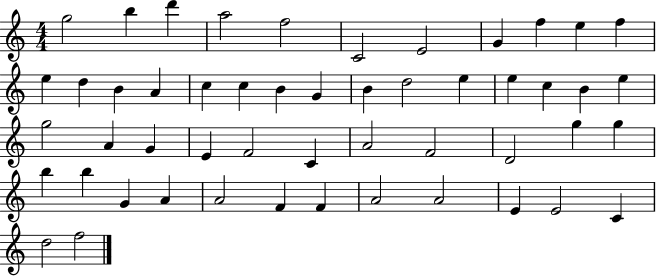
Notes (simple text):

G5/h B5/q D6/q A5/h F5/h C4/h E4/h G4/q F5/q E5/q F5/q E5/q D5/q B4/q A4/q C5/q C5/q B4/q G4/q B4/q D5/h E5/q E5/q C5/q B4/q E5/q G5/h A4/q G4/q E4/q F4/h C4/q A4/h F4/h D4/h G5/q G5/q B5/q B5/q G4/q A4/q A4/h F4/q F4/q A4/h A4/h E4/q E4/h C4/q D5/h F5/h